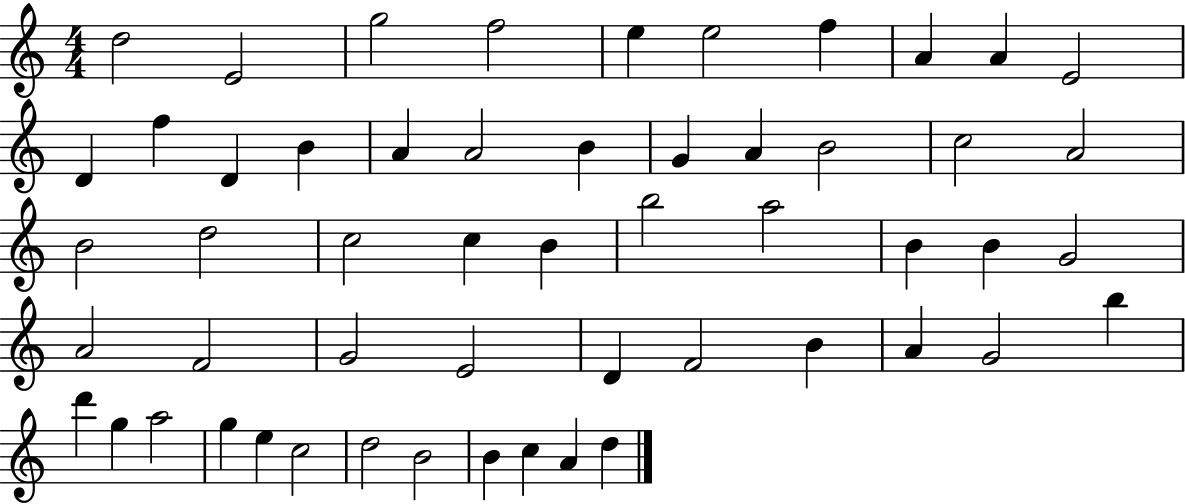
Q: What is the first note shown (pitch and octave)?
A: D5